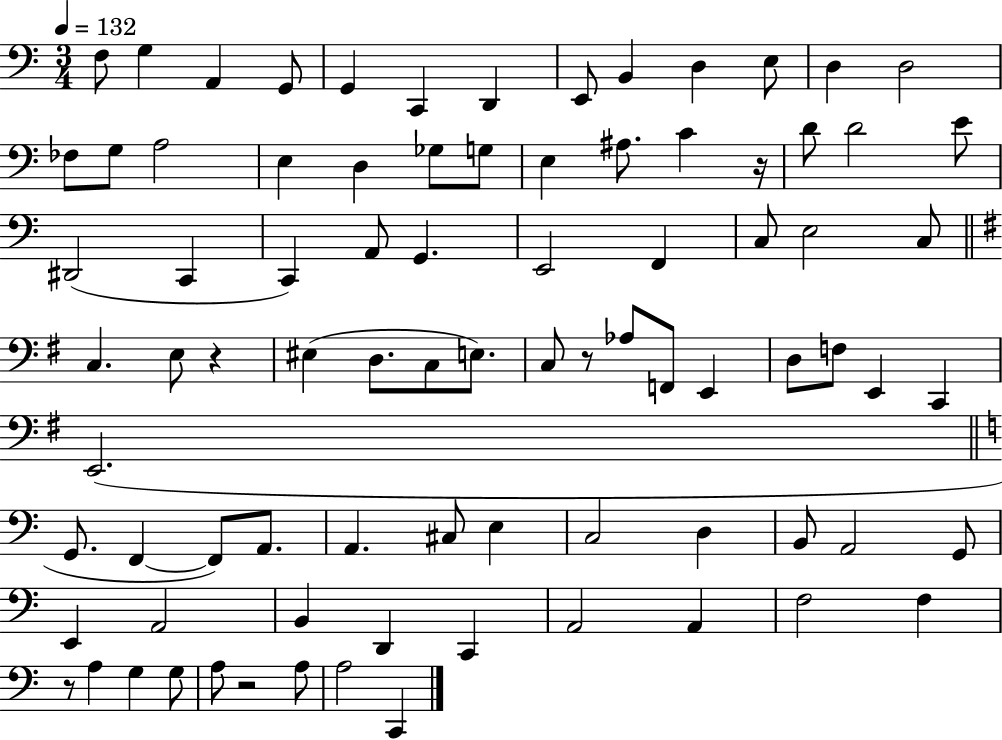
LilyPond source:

{
  \clef bass
  \numericTimeSignature
  \time 3/4
  \key c \major
  \tempo 4 = 132
  f8 g4 a,4 g,8 | g,4 c,4 d,4 | e,8 b,4 d4 e8 | d4 d2 | \break fes8 g8 a2 | e4 d4 ges8 g8 | e4 ais8. c'4 r16 | d'8 d'2 e'8 | \break dis,2( c,4 | c,4) a,8 g,4. | e,2 f,4 | c8 e2 c8 | \break \bar "||" \break \key e \minor c4. e8 r4 | eis4( d8. c8 e8.) | c8 r8 aes8 f,8 e,4 | d8 f8 e,4 c,4 | \break e,2.( | \bar "||" \break \key a \minor g,8. f,4~ f,8) a,8. | a,4. cis8 e4 | c2 d4 | b,8 a,2 g,8 | \break e,4 a,2 | b,4 d,4 c,4 | a,2 a,4 | f2 f4 | \break r8 a4 g4 g8 | a8 r2 a8 | a2 c,4 | \bar "|."
}